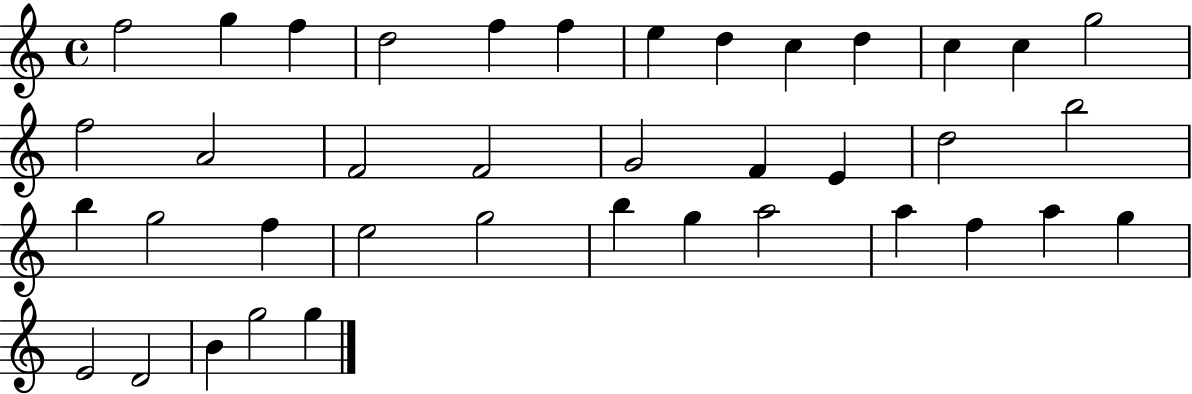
F5/h G5/q F5/q D5/h F5/q F5/q E5/q D5/q C5/q D5/q C5/q C5/q G5/h F5/h A4/h F4/h F4/h G4/h F4/q E4/q D5/h B5/h B5/q G5/h F5/q E5/h G5/h B5/q G5/q A5/h A5/q F5/q A5/q G5/q E4/h D4/h B4/q G5/h G5/q